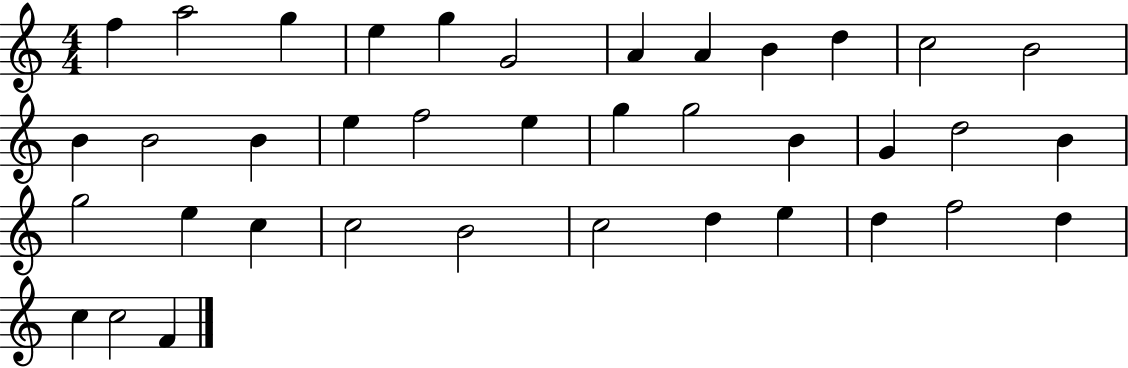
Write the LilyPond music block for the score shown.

{
  \clef treble
  \numericTimeSignature
  \time 4/4
  \key c \major
  f''4 a''2 g''4 | e''4 g''4 g'2 | a'4 a'4 b'4 d''4 | c''2 b'2 | \break b'4 b'2 b'4 | e''4 f''2 e''4 | g''4 g''2 b'4 | g'4 d''2 b'4 | \break g''2 e''4 c''4 | c''2 b'2 | c''2 d''4 e''4 | d''4 f''2 d''4 | \break c''4 c''2 f'4 | \bar "|."
}